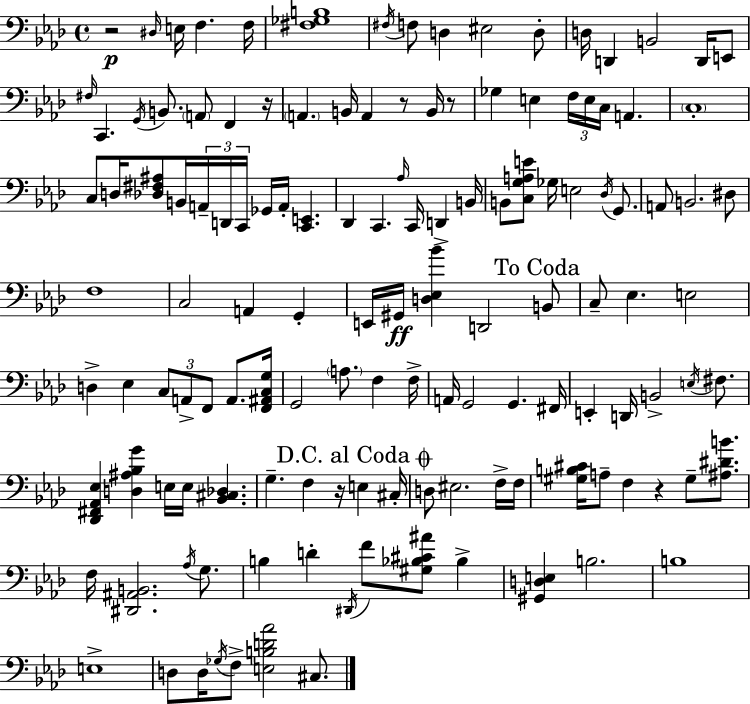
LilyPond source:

{
  \clef bass
  \time 4/4
  \defaultTimeSignature
  \key aes \major
  r2\p \grace { dis16 } e16 f4. f16 | <fis ges b>1 | \acciaccatura { fis16 } f8 d4 eis2 d8-. | d16 d,4 b,2 d,16 e,8 | \break \grace { fis16 } c,4. \acciaccatura { g,16 } b,8. \parenthesize a,8 f,4 r16 | \parenthesize a,4. b,16 a,4 r8 b,16 r8 | ges4 e4 \tuplet 3/2 { f16 e16 c16 } a,4. | \parenthesize c1-. | \break c8 d16 <des fis ais>8 b,16 \tuplet 3/2 { a,16-- d,16 c,16 } ges,16 a,16-. <c, e,>4. | des,4 c,4. \grace { aes16 } c,16 d,4-> b,16 | b,8 <c g a e'>8 ges16 e2 \acciaccatura { des16 } g,8. | a,8 b,2. dis8 | \break f1 | c2 a,4 g,4-. | e,16 gis,16\ff <d ees bes'>4 d,2 b,8 | \once \override Score.RehearsalMark.break-visibility = #begin-of-line-invisible \once \override Score.RehearsalMark.self-alignment-X = #RIGHT \mark "To Coda" c8-- ees4. e2 | \break d4-> ees4 \tuplet 3/2 { c8 a,8-> f,8 } a,8. <f, ais, c g>16 | g,2 \parenthesize a8. f4 f16-> | a,16 g,2 g,4. fis,16 | e,4-. d,16 b,2-> \acciaccatura { e16 } fis8. | \break <des, fis, aes, ees>4 <d ais bes g'>4 e16 e16 <bes, cis des>4. | g4.-- f4 r16 e4 cis16-. | \once \override Score.RehearsalMark.break-visibility = #begin-of-line-invisible \once \override Score.RehearsalMark.self-alignment-X = #RIGHT \mark "D.C. al Coda" <>^\markup { \musicglyph "scripts.coda" } d8 eis2. f16-> f16 | <gis b cis'>16 a8-- f4 r4 gis8-- <ais dis' b'>8. | \break f16 <dis, ais, b,>2. \acciaccatura { aes16 } g8. | b4 d'4-. \acciaccatura { dis,16 } f'8 <gis bes cis' ais'>8 bes4-> | <gis, d e>4 b2. | b1 | \break e1-> | d8 d16 \acciaccatura { ges16 } f8-> <e b d' aes'>2 cis8. | \bar "|."
}